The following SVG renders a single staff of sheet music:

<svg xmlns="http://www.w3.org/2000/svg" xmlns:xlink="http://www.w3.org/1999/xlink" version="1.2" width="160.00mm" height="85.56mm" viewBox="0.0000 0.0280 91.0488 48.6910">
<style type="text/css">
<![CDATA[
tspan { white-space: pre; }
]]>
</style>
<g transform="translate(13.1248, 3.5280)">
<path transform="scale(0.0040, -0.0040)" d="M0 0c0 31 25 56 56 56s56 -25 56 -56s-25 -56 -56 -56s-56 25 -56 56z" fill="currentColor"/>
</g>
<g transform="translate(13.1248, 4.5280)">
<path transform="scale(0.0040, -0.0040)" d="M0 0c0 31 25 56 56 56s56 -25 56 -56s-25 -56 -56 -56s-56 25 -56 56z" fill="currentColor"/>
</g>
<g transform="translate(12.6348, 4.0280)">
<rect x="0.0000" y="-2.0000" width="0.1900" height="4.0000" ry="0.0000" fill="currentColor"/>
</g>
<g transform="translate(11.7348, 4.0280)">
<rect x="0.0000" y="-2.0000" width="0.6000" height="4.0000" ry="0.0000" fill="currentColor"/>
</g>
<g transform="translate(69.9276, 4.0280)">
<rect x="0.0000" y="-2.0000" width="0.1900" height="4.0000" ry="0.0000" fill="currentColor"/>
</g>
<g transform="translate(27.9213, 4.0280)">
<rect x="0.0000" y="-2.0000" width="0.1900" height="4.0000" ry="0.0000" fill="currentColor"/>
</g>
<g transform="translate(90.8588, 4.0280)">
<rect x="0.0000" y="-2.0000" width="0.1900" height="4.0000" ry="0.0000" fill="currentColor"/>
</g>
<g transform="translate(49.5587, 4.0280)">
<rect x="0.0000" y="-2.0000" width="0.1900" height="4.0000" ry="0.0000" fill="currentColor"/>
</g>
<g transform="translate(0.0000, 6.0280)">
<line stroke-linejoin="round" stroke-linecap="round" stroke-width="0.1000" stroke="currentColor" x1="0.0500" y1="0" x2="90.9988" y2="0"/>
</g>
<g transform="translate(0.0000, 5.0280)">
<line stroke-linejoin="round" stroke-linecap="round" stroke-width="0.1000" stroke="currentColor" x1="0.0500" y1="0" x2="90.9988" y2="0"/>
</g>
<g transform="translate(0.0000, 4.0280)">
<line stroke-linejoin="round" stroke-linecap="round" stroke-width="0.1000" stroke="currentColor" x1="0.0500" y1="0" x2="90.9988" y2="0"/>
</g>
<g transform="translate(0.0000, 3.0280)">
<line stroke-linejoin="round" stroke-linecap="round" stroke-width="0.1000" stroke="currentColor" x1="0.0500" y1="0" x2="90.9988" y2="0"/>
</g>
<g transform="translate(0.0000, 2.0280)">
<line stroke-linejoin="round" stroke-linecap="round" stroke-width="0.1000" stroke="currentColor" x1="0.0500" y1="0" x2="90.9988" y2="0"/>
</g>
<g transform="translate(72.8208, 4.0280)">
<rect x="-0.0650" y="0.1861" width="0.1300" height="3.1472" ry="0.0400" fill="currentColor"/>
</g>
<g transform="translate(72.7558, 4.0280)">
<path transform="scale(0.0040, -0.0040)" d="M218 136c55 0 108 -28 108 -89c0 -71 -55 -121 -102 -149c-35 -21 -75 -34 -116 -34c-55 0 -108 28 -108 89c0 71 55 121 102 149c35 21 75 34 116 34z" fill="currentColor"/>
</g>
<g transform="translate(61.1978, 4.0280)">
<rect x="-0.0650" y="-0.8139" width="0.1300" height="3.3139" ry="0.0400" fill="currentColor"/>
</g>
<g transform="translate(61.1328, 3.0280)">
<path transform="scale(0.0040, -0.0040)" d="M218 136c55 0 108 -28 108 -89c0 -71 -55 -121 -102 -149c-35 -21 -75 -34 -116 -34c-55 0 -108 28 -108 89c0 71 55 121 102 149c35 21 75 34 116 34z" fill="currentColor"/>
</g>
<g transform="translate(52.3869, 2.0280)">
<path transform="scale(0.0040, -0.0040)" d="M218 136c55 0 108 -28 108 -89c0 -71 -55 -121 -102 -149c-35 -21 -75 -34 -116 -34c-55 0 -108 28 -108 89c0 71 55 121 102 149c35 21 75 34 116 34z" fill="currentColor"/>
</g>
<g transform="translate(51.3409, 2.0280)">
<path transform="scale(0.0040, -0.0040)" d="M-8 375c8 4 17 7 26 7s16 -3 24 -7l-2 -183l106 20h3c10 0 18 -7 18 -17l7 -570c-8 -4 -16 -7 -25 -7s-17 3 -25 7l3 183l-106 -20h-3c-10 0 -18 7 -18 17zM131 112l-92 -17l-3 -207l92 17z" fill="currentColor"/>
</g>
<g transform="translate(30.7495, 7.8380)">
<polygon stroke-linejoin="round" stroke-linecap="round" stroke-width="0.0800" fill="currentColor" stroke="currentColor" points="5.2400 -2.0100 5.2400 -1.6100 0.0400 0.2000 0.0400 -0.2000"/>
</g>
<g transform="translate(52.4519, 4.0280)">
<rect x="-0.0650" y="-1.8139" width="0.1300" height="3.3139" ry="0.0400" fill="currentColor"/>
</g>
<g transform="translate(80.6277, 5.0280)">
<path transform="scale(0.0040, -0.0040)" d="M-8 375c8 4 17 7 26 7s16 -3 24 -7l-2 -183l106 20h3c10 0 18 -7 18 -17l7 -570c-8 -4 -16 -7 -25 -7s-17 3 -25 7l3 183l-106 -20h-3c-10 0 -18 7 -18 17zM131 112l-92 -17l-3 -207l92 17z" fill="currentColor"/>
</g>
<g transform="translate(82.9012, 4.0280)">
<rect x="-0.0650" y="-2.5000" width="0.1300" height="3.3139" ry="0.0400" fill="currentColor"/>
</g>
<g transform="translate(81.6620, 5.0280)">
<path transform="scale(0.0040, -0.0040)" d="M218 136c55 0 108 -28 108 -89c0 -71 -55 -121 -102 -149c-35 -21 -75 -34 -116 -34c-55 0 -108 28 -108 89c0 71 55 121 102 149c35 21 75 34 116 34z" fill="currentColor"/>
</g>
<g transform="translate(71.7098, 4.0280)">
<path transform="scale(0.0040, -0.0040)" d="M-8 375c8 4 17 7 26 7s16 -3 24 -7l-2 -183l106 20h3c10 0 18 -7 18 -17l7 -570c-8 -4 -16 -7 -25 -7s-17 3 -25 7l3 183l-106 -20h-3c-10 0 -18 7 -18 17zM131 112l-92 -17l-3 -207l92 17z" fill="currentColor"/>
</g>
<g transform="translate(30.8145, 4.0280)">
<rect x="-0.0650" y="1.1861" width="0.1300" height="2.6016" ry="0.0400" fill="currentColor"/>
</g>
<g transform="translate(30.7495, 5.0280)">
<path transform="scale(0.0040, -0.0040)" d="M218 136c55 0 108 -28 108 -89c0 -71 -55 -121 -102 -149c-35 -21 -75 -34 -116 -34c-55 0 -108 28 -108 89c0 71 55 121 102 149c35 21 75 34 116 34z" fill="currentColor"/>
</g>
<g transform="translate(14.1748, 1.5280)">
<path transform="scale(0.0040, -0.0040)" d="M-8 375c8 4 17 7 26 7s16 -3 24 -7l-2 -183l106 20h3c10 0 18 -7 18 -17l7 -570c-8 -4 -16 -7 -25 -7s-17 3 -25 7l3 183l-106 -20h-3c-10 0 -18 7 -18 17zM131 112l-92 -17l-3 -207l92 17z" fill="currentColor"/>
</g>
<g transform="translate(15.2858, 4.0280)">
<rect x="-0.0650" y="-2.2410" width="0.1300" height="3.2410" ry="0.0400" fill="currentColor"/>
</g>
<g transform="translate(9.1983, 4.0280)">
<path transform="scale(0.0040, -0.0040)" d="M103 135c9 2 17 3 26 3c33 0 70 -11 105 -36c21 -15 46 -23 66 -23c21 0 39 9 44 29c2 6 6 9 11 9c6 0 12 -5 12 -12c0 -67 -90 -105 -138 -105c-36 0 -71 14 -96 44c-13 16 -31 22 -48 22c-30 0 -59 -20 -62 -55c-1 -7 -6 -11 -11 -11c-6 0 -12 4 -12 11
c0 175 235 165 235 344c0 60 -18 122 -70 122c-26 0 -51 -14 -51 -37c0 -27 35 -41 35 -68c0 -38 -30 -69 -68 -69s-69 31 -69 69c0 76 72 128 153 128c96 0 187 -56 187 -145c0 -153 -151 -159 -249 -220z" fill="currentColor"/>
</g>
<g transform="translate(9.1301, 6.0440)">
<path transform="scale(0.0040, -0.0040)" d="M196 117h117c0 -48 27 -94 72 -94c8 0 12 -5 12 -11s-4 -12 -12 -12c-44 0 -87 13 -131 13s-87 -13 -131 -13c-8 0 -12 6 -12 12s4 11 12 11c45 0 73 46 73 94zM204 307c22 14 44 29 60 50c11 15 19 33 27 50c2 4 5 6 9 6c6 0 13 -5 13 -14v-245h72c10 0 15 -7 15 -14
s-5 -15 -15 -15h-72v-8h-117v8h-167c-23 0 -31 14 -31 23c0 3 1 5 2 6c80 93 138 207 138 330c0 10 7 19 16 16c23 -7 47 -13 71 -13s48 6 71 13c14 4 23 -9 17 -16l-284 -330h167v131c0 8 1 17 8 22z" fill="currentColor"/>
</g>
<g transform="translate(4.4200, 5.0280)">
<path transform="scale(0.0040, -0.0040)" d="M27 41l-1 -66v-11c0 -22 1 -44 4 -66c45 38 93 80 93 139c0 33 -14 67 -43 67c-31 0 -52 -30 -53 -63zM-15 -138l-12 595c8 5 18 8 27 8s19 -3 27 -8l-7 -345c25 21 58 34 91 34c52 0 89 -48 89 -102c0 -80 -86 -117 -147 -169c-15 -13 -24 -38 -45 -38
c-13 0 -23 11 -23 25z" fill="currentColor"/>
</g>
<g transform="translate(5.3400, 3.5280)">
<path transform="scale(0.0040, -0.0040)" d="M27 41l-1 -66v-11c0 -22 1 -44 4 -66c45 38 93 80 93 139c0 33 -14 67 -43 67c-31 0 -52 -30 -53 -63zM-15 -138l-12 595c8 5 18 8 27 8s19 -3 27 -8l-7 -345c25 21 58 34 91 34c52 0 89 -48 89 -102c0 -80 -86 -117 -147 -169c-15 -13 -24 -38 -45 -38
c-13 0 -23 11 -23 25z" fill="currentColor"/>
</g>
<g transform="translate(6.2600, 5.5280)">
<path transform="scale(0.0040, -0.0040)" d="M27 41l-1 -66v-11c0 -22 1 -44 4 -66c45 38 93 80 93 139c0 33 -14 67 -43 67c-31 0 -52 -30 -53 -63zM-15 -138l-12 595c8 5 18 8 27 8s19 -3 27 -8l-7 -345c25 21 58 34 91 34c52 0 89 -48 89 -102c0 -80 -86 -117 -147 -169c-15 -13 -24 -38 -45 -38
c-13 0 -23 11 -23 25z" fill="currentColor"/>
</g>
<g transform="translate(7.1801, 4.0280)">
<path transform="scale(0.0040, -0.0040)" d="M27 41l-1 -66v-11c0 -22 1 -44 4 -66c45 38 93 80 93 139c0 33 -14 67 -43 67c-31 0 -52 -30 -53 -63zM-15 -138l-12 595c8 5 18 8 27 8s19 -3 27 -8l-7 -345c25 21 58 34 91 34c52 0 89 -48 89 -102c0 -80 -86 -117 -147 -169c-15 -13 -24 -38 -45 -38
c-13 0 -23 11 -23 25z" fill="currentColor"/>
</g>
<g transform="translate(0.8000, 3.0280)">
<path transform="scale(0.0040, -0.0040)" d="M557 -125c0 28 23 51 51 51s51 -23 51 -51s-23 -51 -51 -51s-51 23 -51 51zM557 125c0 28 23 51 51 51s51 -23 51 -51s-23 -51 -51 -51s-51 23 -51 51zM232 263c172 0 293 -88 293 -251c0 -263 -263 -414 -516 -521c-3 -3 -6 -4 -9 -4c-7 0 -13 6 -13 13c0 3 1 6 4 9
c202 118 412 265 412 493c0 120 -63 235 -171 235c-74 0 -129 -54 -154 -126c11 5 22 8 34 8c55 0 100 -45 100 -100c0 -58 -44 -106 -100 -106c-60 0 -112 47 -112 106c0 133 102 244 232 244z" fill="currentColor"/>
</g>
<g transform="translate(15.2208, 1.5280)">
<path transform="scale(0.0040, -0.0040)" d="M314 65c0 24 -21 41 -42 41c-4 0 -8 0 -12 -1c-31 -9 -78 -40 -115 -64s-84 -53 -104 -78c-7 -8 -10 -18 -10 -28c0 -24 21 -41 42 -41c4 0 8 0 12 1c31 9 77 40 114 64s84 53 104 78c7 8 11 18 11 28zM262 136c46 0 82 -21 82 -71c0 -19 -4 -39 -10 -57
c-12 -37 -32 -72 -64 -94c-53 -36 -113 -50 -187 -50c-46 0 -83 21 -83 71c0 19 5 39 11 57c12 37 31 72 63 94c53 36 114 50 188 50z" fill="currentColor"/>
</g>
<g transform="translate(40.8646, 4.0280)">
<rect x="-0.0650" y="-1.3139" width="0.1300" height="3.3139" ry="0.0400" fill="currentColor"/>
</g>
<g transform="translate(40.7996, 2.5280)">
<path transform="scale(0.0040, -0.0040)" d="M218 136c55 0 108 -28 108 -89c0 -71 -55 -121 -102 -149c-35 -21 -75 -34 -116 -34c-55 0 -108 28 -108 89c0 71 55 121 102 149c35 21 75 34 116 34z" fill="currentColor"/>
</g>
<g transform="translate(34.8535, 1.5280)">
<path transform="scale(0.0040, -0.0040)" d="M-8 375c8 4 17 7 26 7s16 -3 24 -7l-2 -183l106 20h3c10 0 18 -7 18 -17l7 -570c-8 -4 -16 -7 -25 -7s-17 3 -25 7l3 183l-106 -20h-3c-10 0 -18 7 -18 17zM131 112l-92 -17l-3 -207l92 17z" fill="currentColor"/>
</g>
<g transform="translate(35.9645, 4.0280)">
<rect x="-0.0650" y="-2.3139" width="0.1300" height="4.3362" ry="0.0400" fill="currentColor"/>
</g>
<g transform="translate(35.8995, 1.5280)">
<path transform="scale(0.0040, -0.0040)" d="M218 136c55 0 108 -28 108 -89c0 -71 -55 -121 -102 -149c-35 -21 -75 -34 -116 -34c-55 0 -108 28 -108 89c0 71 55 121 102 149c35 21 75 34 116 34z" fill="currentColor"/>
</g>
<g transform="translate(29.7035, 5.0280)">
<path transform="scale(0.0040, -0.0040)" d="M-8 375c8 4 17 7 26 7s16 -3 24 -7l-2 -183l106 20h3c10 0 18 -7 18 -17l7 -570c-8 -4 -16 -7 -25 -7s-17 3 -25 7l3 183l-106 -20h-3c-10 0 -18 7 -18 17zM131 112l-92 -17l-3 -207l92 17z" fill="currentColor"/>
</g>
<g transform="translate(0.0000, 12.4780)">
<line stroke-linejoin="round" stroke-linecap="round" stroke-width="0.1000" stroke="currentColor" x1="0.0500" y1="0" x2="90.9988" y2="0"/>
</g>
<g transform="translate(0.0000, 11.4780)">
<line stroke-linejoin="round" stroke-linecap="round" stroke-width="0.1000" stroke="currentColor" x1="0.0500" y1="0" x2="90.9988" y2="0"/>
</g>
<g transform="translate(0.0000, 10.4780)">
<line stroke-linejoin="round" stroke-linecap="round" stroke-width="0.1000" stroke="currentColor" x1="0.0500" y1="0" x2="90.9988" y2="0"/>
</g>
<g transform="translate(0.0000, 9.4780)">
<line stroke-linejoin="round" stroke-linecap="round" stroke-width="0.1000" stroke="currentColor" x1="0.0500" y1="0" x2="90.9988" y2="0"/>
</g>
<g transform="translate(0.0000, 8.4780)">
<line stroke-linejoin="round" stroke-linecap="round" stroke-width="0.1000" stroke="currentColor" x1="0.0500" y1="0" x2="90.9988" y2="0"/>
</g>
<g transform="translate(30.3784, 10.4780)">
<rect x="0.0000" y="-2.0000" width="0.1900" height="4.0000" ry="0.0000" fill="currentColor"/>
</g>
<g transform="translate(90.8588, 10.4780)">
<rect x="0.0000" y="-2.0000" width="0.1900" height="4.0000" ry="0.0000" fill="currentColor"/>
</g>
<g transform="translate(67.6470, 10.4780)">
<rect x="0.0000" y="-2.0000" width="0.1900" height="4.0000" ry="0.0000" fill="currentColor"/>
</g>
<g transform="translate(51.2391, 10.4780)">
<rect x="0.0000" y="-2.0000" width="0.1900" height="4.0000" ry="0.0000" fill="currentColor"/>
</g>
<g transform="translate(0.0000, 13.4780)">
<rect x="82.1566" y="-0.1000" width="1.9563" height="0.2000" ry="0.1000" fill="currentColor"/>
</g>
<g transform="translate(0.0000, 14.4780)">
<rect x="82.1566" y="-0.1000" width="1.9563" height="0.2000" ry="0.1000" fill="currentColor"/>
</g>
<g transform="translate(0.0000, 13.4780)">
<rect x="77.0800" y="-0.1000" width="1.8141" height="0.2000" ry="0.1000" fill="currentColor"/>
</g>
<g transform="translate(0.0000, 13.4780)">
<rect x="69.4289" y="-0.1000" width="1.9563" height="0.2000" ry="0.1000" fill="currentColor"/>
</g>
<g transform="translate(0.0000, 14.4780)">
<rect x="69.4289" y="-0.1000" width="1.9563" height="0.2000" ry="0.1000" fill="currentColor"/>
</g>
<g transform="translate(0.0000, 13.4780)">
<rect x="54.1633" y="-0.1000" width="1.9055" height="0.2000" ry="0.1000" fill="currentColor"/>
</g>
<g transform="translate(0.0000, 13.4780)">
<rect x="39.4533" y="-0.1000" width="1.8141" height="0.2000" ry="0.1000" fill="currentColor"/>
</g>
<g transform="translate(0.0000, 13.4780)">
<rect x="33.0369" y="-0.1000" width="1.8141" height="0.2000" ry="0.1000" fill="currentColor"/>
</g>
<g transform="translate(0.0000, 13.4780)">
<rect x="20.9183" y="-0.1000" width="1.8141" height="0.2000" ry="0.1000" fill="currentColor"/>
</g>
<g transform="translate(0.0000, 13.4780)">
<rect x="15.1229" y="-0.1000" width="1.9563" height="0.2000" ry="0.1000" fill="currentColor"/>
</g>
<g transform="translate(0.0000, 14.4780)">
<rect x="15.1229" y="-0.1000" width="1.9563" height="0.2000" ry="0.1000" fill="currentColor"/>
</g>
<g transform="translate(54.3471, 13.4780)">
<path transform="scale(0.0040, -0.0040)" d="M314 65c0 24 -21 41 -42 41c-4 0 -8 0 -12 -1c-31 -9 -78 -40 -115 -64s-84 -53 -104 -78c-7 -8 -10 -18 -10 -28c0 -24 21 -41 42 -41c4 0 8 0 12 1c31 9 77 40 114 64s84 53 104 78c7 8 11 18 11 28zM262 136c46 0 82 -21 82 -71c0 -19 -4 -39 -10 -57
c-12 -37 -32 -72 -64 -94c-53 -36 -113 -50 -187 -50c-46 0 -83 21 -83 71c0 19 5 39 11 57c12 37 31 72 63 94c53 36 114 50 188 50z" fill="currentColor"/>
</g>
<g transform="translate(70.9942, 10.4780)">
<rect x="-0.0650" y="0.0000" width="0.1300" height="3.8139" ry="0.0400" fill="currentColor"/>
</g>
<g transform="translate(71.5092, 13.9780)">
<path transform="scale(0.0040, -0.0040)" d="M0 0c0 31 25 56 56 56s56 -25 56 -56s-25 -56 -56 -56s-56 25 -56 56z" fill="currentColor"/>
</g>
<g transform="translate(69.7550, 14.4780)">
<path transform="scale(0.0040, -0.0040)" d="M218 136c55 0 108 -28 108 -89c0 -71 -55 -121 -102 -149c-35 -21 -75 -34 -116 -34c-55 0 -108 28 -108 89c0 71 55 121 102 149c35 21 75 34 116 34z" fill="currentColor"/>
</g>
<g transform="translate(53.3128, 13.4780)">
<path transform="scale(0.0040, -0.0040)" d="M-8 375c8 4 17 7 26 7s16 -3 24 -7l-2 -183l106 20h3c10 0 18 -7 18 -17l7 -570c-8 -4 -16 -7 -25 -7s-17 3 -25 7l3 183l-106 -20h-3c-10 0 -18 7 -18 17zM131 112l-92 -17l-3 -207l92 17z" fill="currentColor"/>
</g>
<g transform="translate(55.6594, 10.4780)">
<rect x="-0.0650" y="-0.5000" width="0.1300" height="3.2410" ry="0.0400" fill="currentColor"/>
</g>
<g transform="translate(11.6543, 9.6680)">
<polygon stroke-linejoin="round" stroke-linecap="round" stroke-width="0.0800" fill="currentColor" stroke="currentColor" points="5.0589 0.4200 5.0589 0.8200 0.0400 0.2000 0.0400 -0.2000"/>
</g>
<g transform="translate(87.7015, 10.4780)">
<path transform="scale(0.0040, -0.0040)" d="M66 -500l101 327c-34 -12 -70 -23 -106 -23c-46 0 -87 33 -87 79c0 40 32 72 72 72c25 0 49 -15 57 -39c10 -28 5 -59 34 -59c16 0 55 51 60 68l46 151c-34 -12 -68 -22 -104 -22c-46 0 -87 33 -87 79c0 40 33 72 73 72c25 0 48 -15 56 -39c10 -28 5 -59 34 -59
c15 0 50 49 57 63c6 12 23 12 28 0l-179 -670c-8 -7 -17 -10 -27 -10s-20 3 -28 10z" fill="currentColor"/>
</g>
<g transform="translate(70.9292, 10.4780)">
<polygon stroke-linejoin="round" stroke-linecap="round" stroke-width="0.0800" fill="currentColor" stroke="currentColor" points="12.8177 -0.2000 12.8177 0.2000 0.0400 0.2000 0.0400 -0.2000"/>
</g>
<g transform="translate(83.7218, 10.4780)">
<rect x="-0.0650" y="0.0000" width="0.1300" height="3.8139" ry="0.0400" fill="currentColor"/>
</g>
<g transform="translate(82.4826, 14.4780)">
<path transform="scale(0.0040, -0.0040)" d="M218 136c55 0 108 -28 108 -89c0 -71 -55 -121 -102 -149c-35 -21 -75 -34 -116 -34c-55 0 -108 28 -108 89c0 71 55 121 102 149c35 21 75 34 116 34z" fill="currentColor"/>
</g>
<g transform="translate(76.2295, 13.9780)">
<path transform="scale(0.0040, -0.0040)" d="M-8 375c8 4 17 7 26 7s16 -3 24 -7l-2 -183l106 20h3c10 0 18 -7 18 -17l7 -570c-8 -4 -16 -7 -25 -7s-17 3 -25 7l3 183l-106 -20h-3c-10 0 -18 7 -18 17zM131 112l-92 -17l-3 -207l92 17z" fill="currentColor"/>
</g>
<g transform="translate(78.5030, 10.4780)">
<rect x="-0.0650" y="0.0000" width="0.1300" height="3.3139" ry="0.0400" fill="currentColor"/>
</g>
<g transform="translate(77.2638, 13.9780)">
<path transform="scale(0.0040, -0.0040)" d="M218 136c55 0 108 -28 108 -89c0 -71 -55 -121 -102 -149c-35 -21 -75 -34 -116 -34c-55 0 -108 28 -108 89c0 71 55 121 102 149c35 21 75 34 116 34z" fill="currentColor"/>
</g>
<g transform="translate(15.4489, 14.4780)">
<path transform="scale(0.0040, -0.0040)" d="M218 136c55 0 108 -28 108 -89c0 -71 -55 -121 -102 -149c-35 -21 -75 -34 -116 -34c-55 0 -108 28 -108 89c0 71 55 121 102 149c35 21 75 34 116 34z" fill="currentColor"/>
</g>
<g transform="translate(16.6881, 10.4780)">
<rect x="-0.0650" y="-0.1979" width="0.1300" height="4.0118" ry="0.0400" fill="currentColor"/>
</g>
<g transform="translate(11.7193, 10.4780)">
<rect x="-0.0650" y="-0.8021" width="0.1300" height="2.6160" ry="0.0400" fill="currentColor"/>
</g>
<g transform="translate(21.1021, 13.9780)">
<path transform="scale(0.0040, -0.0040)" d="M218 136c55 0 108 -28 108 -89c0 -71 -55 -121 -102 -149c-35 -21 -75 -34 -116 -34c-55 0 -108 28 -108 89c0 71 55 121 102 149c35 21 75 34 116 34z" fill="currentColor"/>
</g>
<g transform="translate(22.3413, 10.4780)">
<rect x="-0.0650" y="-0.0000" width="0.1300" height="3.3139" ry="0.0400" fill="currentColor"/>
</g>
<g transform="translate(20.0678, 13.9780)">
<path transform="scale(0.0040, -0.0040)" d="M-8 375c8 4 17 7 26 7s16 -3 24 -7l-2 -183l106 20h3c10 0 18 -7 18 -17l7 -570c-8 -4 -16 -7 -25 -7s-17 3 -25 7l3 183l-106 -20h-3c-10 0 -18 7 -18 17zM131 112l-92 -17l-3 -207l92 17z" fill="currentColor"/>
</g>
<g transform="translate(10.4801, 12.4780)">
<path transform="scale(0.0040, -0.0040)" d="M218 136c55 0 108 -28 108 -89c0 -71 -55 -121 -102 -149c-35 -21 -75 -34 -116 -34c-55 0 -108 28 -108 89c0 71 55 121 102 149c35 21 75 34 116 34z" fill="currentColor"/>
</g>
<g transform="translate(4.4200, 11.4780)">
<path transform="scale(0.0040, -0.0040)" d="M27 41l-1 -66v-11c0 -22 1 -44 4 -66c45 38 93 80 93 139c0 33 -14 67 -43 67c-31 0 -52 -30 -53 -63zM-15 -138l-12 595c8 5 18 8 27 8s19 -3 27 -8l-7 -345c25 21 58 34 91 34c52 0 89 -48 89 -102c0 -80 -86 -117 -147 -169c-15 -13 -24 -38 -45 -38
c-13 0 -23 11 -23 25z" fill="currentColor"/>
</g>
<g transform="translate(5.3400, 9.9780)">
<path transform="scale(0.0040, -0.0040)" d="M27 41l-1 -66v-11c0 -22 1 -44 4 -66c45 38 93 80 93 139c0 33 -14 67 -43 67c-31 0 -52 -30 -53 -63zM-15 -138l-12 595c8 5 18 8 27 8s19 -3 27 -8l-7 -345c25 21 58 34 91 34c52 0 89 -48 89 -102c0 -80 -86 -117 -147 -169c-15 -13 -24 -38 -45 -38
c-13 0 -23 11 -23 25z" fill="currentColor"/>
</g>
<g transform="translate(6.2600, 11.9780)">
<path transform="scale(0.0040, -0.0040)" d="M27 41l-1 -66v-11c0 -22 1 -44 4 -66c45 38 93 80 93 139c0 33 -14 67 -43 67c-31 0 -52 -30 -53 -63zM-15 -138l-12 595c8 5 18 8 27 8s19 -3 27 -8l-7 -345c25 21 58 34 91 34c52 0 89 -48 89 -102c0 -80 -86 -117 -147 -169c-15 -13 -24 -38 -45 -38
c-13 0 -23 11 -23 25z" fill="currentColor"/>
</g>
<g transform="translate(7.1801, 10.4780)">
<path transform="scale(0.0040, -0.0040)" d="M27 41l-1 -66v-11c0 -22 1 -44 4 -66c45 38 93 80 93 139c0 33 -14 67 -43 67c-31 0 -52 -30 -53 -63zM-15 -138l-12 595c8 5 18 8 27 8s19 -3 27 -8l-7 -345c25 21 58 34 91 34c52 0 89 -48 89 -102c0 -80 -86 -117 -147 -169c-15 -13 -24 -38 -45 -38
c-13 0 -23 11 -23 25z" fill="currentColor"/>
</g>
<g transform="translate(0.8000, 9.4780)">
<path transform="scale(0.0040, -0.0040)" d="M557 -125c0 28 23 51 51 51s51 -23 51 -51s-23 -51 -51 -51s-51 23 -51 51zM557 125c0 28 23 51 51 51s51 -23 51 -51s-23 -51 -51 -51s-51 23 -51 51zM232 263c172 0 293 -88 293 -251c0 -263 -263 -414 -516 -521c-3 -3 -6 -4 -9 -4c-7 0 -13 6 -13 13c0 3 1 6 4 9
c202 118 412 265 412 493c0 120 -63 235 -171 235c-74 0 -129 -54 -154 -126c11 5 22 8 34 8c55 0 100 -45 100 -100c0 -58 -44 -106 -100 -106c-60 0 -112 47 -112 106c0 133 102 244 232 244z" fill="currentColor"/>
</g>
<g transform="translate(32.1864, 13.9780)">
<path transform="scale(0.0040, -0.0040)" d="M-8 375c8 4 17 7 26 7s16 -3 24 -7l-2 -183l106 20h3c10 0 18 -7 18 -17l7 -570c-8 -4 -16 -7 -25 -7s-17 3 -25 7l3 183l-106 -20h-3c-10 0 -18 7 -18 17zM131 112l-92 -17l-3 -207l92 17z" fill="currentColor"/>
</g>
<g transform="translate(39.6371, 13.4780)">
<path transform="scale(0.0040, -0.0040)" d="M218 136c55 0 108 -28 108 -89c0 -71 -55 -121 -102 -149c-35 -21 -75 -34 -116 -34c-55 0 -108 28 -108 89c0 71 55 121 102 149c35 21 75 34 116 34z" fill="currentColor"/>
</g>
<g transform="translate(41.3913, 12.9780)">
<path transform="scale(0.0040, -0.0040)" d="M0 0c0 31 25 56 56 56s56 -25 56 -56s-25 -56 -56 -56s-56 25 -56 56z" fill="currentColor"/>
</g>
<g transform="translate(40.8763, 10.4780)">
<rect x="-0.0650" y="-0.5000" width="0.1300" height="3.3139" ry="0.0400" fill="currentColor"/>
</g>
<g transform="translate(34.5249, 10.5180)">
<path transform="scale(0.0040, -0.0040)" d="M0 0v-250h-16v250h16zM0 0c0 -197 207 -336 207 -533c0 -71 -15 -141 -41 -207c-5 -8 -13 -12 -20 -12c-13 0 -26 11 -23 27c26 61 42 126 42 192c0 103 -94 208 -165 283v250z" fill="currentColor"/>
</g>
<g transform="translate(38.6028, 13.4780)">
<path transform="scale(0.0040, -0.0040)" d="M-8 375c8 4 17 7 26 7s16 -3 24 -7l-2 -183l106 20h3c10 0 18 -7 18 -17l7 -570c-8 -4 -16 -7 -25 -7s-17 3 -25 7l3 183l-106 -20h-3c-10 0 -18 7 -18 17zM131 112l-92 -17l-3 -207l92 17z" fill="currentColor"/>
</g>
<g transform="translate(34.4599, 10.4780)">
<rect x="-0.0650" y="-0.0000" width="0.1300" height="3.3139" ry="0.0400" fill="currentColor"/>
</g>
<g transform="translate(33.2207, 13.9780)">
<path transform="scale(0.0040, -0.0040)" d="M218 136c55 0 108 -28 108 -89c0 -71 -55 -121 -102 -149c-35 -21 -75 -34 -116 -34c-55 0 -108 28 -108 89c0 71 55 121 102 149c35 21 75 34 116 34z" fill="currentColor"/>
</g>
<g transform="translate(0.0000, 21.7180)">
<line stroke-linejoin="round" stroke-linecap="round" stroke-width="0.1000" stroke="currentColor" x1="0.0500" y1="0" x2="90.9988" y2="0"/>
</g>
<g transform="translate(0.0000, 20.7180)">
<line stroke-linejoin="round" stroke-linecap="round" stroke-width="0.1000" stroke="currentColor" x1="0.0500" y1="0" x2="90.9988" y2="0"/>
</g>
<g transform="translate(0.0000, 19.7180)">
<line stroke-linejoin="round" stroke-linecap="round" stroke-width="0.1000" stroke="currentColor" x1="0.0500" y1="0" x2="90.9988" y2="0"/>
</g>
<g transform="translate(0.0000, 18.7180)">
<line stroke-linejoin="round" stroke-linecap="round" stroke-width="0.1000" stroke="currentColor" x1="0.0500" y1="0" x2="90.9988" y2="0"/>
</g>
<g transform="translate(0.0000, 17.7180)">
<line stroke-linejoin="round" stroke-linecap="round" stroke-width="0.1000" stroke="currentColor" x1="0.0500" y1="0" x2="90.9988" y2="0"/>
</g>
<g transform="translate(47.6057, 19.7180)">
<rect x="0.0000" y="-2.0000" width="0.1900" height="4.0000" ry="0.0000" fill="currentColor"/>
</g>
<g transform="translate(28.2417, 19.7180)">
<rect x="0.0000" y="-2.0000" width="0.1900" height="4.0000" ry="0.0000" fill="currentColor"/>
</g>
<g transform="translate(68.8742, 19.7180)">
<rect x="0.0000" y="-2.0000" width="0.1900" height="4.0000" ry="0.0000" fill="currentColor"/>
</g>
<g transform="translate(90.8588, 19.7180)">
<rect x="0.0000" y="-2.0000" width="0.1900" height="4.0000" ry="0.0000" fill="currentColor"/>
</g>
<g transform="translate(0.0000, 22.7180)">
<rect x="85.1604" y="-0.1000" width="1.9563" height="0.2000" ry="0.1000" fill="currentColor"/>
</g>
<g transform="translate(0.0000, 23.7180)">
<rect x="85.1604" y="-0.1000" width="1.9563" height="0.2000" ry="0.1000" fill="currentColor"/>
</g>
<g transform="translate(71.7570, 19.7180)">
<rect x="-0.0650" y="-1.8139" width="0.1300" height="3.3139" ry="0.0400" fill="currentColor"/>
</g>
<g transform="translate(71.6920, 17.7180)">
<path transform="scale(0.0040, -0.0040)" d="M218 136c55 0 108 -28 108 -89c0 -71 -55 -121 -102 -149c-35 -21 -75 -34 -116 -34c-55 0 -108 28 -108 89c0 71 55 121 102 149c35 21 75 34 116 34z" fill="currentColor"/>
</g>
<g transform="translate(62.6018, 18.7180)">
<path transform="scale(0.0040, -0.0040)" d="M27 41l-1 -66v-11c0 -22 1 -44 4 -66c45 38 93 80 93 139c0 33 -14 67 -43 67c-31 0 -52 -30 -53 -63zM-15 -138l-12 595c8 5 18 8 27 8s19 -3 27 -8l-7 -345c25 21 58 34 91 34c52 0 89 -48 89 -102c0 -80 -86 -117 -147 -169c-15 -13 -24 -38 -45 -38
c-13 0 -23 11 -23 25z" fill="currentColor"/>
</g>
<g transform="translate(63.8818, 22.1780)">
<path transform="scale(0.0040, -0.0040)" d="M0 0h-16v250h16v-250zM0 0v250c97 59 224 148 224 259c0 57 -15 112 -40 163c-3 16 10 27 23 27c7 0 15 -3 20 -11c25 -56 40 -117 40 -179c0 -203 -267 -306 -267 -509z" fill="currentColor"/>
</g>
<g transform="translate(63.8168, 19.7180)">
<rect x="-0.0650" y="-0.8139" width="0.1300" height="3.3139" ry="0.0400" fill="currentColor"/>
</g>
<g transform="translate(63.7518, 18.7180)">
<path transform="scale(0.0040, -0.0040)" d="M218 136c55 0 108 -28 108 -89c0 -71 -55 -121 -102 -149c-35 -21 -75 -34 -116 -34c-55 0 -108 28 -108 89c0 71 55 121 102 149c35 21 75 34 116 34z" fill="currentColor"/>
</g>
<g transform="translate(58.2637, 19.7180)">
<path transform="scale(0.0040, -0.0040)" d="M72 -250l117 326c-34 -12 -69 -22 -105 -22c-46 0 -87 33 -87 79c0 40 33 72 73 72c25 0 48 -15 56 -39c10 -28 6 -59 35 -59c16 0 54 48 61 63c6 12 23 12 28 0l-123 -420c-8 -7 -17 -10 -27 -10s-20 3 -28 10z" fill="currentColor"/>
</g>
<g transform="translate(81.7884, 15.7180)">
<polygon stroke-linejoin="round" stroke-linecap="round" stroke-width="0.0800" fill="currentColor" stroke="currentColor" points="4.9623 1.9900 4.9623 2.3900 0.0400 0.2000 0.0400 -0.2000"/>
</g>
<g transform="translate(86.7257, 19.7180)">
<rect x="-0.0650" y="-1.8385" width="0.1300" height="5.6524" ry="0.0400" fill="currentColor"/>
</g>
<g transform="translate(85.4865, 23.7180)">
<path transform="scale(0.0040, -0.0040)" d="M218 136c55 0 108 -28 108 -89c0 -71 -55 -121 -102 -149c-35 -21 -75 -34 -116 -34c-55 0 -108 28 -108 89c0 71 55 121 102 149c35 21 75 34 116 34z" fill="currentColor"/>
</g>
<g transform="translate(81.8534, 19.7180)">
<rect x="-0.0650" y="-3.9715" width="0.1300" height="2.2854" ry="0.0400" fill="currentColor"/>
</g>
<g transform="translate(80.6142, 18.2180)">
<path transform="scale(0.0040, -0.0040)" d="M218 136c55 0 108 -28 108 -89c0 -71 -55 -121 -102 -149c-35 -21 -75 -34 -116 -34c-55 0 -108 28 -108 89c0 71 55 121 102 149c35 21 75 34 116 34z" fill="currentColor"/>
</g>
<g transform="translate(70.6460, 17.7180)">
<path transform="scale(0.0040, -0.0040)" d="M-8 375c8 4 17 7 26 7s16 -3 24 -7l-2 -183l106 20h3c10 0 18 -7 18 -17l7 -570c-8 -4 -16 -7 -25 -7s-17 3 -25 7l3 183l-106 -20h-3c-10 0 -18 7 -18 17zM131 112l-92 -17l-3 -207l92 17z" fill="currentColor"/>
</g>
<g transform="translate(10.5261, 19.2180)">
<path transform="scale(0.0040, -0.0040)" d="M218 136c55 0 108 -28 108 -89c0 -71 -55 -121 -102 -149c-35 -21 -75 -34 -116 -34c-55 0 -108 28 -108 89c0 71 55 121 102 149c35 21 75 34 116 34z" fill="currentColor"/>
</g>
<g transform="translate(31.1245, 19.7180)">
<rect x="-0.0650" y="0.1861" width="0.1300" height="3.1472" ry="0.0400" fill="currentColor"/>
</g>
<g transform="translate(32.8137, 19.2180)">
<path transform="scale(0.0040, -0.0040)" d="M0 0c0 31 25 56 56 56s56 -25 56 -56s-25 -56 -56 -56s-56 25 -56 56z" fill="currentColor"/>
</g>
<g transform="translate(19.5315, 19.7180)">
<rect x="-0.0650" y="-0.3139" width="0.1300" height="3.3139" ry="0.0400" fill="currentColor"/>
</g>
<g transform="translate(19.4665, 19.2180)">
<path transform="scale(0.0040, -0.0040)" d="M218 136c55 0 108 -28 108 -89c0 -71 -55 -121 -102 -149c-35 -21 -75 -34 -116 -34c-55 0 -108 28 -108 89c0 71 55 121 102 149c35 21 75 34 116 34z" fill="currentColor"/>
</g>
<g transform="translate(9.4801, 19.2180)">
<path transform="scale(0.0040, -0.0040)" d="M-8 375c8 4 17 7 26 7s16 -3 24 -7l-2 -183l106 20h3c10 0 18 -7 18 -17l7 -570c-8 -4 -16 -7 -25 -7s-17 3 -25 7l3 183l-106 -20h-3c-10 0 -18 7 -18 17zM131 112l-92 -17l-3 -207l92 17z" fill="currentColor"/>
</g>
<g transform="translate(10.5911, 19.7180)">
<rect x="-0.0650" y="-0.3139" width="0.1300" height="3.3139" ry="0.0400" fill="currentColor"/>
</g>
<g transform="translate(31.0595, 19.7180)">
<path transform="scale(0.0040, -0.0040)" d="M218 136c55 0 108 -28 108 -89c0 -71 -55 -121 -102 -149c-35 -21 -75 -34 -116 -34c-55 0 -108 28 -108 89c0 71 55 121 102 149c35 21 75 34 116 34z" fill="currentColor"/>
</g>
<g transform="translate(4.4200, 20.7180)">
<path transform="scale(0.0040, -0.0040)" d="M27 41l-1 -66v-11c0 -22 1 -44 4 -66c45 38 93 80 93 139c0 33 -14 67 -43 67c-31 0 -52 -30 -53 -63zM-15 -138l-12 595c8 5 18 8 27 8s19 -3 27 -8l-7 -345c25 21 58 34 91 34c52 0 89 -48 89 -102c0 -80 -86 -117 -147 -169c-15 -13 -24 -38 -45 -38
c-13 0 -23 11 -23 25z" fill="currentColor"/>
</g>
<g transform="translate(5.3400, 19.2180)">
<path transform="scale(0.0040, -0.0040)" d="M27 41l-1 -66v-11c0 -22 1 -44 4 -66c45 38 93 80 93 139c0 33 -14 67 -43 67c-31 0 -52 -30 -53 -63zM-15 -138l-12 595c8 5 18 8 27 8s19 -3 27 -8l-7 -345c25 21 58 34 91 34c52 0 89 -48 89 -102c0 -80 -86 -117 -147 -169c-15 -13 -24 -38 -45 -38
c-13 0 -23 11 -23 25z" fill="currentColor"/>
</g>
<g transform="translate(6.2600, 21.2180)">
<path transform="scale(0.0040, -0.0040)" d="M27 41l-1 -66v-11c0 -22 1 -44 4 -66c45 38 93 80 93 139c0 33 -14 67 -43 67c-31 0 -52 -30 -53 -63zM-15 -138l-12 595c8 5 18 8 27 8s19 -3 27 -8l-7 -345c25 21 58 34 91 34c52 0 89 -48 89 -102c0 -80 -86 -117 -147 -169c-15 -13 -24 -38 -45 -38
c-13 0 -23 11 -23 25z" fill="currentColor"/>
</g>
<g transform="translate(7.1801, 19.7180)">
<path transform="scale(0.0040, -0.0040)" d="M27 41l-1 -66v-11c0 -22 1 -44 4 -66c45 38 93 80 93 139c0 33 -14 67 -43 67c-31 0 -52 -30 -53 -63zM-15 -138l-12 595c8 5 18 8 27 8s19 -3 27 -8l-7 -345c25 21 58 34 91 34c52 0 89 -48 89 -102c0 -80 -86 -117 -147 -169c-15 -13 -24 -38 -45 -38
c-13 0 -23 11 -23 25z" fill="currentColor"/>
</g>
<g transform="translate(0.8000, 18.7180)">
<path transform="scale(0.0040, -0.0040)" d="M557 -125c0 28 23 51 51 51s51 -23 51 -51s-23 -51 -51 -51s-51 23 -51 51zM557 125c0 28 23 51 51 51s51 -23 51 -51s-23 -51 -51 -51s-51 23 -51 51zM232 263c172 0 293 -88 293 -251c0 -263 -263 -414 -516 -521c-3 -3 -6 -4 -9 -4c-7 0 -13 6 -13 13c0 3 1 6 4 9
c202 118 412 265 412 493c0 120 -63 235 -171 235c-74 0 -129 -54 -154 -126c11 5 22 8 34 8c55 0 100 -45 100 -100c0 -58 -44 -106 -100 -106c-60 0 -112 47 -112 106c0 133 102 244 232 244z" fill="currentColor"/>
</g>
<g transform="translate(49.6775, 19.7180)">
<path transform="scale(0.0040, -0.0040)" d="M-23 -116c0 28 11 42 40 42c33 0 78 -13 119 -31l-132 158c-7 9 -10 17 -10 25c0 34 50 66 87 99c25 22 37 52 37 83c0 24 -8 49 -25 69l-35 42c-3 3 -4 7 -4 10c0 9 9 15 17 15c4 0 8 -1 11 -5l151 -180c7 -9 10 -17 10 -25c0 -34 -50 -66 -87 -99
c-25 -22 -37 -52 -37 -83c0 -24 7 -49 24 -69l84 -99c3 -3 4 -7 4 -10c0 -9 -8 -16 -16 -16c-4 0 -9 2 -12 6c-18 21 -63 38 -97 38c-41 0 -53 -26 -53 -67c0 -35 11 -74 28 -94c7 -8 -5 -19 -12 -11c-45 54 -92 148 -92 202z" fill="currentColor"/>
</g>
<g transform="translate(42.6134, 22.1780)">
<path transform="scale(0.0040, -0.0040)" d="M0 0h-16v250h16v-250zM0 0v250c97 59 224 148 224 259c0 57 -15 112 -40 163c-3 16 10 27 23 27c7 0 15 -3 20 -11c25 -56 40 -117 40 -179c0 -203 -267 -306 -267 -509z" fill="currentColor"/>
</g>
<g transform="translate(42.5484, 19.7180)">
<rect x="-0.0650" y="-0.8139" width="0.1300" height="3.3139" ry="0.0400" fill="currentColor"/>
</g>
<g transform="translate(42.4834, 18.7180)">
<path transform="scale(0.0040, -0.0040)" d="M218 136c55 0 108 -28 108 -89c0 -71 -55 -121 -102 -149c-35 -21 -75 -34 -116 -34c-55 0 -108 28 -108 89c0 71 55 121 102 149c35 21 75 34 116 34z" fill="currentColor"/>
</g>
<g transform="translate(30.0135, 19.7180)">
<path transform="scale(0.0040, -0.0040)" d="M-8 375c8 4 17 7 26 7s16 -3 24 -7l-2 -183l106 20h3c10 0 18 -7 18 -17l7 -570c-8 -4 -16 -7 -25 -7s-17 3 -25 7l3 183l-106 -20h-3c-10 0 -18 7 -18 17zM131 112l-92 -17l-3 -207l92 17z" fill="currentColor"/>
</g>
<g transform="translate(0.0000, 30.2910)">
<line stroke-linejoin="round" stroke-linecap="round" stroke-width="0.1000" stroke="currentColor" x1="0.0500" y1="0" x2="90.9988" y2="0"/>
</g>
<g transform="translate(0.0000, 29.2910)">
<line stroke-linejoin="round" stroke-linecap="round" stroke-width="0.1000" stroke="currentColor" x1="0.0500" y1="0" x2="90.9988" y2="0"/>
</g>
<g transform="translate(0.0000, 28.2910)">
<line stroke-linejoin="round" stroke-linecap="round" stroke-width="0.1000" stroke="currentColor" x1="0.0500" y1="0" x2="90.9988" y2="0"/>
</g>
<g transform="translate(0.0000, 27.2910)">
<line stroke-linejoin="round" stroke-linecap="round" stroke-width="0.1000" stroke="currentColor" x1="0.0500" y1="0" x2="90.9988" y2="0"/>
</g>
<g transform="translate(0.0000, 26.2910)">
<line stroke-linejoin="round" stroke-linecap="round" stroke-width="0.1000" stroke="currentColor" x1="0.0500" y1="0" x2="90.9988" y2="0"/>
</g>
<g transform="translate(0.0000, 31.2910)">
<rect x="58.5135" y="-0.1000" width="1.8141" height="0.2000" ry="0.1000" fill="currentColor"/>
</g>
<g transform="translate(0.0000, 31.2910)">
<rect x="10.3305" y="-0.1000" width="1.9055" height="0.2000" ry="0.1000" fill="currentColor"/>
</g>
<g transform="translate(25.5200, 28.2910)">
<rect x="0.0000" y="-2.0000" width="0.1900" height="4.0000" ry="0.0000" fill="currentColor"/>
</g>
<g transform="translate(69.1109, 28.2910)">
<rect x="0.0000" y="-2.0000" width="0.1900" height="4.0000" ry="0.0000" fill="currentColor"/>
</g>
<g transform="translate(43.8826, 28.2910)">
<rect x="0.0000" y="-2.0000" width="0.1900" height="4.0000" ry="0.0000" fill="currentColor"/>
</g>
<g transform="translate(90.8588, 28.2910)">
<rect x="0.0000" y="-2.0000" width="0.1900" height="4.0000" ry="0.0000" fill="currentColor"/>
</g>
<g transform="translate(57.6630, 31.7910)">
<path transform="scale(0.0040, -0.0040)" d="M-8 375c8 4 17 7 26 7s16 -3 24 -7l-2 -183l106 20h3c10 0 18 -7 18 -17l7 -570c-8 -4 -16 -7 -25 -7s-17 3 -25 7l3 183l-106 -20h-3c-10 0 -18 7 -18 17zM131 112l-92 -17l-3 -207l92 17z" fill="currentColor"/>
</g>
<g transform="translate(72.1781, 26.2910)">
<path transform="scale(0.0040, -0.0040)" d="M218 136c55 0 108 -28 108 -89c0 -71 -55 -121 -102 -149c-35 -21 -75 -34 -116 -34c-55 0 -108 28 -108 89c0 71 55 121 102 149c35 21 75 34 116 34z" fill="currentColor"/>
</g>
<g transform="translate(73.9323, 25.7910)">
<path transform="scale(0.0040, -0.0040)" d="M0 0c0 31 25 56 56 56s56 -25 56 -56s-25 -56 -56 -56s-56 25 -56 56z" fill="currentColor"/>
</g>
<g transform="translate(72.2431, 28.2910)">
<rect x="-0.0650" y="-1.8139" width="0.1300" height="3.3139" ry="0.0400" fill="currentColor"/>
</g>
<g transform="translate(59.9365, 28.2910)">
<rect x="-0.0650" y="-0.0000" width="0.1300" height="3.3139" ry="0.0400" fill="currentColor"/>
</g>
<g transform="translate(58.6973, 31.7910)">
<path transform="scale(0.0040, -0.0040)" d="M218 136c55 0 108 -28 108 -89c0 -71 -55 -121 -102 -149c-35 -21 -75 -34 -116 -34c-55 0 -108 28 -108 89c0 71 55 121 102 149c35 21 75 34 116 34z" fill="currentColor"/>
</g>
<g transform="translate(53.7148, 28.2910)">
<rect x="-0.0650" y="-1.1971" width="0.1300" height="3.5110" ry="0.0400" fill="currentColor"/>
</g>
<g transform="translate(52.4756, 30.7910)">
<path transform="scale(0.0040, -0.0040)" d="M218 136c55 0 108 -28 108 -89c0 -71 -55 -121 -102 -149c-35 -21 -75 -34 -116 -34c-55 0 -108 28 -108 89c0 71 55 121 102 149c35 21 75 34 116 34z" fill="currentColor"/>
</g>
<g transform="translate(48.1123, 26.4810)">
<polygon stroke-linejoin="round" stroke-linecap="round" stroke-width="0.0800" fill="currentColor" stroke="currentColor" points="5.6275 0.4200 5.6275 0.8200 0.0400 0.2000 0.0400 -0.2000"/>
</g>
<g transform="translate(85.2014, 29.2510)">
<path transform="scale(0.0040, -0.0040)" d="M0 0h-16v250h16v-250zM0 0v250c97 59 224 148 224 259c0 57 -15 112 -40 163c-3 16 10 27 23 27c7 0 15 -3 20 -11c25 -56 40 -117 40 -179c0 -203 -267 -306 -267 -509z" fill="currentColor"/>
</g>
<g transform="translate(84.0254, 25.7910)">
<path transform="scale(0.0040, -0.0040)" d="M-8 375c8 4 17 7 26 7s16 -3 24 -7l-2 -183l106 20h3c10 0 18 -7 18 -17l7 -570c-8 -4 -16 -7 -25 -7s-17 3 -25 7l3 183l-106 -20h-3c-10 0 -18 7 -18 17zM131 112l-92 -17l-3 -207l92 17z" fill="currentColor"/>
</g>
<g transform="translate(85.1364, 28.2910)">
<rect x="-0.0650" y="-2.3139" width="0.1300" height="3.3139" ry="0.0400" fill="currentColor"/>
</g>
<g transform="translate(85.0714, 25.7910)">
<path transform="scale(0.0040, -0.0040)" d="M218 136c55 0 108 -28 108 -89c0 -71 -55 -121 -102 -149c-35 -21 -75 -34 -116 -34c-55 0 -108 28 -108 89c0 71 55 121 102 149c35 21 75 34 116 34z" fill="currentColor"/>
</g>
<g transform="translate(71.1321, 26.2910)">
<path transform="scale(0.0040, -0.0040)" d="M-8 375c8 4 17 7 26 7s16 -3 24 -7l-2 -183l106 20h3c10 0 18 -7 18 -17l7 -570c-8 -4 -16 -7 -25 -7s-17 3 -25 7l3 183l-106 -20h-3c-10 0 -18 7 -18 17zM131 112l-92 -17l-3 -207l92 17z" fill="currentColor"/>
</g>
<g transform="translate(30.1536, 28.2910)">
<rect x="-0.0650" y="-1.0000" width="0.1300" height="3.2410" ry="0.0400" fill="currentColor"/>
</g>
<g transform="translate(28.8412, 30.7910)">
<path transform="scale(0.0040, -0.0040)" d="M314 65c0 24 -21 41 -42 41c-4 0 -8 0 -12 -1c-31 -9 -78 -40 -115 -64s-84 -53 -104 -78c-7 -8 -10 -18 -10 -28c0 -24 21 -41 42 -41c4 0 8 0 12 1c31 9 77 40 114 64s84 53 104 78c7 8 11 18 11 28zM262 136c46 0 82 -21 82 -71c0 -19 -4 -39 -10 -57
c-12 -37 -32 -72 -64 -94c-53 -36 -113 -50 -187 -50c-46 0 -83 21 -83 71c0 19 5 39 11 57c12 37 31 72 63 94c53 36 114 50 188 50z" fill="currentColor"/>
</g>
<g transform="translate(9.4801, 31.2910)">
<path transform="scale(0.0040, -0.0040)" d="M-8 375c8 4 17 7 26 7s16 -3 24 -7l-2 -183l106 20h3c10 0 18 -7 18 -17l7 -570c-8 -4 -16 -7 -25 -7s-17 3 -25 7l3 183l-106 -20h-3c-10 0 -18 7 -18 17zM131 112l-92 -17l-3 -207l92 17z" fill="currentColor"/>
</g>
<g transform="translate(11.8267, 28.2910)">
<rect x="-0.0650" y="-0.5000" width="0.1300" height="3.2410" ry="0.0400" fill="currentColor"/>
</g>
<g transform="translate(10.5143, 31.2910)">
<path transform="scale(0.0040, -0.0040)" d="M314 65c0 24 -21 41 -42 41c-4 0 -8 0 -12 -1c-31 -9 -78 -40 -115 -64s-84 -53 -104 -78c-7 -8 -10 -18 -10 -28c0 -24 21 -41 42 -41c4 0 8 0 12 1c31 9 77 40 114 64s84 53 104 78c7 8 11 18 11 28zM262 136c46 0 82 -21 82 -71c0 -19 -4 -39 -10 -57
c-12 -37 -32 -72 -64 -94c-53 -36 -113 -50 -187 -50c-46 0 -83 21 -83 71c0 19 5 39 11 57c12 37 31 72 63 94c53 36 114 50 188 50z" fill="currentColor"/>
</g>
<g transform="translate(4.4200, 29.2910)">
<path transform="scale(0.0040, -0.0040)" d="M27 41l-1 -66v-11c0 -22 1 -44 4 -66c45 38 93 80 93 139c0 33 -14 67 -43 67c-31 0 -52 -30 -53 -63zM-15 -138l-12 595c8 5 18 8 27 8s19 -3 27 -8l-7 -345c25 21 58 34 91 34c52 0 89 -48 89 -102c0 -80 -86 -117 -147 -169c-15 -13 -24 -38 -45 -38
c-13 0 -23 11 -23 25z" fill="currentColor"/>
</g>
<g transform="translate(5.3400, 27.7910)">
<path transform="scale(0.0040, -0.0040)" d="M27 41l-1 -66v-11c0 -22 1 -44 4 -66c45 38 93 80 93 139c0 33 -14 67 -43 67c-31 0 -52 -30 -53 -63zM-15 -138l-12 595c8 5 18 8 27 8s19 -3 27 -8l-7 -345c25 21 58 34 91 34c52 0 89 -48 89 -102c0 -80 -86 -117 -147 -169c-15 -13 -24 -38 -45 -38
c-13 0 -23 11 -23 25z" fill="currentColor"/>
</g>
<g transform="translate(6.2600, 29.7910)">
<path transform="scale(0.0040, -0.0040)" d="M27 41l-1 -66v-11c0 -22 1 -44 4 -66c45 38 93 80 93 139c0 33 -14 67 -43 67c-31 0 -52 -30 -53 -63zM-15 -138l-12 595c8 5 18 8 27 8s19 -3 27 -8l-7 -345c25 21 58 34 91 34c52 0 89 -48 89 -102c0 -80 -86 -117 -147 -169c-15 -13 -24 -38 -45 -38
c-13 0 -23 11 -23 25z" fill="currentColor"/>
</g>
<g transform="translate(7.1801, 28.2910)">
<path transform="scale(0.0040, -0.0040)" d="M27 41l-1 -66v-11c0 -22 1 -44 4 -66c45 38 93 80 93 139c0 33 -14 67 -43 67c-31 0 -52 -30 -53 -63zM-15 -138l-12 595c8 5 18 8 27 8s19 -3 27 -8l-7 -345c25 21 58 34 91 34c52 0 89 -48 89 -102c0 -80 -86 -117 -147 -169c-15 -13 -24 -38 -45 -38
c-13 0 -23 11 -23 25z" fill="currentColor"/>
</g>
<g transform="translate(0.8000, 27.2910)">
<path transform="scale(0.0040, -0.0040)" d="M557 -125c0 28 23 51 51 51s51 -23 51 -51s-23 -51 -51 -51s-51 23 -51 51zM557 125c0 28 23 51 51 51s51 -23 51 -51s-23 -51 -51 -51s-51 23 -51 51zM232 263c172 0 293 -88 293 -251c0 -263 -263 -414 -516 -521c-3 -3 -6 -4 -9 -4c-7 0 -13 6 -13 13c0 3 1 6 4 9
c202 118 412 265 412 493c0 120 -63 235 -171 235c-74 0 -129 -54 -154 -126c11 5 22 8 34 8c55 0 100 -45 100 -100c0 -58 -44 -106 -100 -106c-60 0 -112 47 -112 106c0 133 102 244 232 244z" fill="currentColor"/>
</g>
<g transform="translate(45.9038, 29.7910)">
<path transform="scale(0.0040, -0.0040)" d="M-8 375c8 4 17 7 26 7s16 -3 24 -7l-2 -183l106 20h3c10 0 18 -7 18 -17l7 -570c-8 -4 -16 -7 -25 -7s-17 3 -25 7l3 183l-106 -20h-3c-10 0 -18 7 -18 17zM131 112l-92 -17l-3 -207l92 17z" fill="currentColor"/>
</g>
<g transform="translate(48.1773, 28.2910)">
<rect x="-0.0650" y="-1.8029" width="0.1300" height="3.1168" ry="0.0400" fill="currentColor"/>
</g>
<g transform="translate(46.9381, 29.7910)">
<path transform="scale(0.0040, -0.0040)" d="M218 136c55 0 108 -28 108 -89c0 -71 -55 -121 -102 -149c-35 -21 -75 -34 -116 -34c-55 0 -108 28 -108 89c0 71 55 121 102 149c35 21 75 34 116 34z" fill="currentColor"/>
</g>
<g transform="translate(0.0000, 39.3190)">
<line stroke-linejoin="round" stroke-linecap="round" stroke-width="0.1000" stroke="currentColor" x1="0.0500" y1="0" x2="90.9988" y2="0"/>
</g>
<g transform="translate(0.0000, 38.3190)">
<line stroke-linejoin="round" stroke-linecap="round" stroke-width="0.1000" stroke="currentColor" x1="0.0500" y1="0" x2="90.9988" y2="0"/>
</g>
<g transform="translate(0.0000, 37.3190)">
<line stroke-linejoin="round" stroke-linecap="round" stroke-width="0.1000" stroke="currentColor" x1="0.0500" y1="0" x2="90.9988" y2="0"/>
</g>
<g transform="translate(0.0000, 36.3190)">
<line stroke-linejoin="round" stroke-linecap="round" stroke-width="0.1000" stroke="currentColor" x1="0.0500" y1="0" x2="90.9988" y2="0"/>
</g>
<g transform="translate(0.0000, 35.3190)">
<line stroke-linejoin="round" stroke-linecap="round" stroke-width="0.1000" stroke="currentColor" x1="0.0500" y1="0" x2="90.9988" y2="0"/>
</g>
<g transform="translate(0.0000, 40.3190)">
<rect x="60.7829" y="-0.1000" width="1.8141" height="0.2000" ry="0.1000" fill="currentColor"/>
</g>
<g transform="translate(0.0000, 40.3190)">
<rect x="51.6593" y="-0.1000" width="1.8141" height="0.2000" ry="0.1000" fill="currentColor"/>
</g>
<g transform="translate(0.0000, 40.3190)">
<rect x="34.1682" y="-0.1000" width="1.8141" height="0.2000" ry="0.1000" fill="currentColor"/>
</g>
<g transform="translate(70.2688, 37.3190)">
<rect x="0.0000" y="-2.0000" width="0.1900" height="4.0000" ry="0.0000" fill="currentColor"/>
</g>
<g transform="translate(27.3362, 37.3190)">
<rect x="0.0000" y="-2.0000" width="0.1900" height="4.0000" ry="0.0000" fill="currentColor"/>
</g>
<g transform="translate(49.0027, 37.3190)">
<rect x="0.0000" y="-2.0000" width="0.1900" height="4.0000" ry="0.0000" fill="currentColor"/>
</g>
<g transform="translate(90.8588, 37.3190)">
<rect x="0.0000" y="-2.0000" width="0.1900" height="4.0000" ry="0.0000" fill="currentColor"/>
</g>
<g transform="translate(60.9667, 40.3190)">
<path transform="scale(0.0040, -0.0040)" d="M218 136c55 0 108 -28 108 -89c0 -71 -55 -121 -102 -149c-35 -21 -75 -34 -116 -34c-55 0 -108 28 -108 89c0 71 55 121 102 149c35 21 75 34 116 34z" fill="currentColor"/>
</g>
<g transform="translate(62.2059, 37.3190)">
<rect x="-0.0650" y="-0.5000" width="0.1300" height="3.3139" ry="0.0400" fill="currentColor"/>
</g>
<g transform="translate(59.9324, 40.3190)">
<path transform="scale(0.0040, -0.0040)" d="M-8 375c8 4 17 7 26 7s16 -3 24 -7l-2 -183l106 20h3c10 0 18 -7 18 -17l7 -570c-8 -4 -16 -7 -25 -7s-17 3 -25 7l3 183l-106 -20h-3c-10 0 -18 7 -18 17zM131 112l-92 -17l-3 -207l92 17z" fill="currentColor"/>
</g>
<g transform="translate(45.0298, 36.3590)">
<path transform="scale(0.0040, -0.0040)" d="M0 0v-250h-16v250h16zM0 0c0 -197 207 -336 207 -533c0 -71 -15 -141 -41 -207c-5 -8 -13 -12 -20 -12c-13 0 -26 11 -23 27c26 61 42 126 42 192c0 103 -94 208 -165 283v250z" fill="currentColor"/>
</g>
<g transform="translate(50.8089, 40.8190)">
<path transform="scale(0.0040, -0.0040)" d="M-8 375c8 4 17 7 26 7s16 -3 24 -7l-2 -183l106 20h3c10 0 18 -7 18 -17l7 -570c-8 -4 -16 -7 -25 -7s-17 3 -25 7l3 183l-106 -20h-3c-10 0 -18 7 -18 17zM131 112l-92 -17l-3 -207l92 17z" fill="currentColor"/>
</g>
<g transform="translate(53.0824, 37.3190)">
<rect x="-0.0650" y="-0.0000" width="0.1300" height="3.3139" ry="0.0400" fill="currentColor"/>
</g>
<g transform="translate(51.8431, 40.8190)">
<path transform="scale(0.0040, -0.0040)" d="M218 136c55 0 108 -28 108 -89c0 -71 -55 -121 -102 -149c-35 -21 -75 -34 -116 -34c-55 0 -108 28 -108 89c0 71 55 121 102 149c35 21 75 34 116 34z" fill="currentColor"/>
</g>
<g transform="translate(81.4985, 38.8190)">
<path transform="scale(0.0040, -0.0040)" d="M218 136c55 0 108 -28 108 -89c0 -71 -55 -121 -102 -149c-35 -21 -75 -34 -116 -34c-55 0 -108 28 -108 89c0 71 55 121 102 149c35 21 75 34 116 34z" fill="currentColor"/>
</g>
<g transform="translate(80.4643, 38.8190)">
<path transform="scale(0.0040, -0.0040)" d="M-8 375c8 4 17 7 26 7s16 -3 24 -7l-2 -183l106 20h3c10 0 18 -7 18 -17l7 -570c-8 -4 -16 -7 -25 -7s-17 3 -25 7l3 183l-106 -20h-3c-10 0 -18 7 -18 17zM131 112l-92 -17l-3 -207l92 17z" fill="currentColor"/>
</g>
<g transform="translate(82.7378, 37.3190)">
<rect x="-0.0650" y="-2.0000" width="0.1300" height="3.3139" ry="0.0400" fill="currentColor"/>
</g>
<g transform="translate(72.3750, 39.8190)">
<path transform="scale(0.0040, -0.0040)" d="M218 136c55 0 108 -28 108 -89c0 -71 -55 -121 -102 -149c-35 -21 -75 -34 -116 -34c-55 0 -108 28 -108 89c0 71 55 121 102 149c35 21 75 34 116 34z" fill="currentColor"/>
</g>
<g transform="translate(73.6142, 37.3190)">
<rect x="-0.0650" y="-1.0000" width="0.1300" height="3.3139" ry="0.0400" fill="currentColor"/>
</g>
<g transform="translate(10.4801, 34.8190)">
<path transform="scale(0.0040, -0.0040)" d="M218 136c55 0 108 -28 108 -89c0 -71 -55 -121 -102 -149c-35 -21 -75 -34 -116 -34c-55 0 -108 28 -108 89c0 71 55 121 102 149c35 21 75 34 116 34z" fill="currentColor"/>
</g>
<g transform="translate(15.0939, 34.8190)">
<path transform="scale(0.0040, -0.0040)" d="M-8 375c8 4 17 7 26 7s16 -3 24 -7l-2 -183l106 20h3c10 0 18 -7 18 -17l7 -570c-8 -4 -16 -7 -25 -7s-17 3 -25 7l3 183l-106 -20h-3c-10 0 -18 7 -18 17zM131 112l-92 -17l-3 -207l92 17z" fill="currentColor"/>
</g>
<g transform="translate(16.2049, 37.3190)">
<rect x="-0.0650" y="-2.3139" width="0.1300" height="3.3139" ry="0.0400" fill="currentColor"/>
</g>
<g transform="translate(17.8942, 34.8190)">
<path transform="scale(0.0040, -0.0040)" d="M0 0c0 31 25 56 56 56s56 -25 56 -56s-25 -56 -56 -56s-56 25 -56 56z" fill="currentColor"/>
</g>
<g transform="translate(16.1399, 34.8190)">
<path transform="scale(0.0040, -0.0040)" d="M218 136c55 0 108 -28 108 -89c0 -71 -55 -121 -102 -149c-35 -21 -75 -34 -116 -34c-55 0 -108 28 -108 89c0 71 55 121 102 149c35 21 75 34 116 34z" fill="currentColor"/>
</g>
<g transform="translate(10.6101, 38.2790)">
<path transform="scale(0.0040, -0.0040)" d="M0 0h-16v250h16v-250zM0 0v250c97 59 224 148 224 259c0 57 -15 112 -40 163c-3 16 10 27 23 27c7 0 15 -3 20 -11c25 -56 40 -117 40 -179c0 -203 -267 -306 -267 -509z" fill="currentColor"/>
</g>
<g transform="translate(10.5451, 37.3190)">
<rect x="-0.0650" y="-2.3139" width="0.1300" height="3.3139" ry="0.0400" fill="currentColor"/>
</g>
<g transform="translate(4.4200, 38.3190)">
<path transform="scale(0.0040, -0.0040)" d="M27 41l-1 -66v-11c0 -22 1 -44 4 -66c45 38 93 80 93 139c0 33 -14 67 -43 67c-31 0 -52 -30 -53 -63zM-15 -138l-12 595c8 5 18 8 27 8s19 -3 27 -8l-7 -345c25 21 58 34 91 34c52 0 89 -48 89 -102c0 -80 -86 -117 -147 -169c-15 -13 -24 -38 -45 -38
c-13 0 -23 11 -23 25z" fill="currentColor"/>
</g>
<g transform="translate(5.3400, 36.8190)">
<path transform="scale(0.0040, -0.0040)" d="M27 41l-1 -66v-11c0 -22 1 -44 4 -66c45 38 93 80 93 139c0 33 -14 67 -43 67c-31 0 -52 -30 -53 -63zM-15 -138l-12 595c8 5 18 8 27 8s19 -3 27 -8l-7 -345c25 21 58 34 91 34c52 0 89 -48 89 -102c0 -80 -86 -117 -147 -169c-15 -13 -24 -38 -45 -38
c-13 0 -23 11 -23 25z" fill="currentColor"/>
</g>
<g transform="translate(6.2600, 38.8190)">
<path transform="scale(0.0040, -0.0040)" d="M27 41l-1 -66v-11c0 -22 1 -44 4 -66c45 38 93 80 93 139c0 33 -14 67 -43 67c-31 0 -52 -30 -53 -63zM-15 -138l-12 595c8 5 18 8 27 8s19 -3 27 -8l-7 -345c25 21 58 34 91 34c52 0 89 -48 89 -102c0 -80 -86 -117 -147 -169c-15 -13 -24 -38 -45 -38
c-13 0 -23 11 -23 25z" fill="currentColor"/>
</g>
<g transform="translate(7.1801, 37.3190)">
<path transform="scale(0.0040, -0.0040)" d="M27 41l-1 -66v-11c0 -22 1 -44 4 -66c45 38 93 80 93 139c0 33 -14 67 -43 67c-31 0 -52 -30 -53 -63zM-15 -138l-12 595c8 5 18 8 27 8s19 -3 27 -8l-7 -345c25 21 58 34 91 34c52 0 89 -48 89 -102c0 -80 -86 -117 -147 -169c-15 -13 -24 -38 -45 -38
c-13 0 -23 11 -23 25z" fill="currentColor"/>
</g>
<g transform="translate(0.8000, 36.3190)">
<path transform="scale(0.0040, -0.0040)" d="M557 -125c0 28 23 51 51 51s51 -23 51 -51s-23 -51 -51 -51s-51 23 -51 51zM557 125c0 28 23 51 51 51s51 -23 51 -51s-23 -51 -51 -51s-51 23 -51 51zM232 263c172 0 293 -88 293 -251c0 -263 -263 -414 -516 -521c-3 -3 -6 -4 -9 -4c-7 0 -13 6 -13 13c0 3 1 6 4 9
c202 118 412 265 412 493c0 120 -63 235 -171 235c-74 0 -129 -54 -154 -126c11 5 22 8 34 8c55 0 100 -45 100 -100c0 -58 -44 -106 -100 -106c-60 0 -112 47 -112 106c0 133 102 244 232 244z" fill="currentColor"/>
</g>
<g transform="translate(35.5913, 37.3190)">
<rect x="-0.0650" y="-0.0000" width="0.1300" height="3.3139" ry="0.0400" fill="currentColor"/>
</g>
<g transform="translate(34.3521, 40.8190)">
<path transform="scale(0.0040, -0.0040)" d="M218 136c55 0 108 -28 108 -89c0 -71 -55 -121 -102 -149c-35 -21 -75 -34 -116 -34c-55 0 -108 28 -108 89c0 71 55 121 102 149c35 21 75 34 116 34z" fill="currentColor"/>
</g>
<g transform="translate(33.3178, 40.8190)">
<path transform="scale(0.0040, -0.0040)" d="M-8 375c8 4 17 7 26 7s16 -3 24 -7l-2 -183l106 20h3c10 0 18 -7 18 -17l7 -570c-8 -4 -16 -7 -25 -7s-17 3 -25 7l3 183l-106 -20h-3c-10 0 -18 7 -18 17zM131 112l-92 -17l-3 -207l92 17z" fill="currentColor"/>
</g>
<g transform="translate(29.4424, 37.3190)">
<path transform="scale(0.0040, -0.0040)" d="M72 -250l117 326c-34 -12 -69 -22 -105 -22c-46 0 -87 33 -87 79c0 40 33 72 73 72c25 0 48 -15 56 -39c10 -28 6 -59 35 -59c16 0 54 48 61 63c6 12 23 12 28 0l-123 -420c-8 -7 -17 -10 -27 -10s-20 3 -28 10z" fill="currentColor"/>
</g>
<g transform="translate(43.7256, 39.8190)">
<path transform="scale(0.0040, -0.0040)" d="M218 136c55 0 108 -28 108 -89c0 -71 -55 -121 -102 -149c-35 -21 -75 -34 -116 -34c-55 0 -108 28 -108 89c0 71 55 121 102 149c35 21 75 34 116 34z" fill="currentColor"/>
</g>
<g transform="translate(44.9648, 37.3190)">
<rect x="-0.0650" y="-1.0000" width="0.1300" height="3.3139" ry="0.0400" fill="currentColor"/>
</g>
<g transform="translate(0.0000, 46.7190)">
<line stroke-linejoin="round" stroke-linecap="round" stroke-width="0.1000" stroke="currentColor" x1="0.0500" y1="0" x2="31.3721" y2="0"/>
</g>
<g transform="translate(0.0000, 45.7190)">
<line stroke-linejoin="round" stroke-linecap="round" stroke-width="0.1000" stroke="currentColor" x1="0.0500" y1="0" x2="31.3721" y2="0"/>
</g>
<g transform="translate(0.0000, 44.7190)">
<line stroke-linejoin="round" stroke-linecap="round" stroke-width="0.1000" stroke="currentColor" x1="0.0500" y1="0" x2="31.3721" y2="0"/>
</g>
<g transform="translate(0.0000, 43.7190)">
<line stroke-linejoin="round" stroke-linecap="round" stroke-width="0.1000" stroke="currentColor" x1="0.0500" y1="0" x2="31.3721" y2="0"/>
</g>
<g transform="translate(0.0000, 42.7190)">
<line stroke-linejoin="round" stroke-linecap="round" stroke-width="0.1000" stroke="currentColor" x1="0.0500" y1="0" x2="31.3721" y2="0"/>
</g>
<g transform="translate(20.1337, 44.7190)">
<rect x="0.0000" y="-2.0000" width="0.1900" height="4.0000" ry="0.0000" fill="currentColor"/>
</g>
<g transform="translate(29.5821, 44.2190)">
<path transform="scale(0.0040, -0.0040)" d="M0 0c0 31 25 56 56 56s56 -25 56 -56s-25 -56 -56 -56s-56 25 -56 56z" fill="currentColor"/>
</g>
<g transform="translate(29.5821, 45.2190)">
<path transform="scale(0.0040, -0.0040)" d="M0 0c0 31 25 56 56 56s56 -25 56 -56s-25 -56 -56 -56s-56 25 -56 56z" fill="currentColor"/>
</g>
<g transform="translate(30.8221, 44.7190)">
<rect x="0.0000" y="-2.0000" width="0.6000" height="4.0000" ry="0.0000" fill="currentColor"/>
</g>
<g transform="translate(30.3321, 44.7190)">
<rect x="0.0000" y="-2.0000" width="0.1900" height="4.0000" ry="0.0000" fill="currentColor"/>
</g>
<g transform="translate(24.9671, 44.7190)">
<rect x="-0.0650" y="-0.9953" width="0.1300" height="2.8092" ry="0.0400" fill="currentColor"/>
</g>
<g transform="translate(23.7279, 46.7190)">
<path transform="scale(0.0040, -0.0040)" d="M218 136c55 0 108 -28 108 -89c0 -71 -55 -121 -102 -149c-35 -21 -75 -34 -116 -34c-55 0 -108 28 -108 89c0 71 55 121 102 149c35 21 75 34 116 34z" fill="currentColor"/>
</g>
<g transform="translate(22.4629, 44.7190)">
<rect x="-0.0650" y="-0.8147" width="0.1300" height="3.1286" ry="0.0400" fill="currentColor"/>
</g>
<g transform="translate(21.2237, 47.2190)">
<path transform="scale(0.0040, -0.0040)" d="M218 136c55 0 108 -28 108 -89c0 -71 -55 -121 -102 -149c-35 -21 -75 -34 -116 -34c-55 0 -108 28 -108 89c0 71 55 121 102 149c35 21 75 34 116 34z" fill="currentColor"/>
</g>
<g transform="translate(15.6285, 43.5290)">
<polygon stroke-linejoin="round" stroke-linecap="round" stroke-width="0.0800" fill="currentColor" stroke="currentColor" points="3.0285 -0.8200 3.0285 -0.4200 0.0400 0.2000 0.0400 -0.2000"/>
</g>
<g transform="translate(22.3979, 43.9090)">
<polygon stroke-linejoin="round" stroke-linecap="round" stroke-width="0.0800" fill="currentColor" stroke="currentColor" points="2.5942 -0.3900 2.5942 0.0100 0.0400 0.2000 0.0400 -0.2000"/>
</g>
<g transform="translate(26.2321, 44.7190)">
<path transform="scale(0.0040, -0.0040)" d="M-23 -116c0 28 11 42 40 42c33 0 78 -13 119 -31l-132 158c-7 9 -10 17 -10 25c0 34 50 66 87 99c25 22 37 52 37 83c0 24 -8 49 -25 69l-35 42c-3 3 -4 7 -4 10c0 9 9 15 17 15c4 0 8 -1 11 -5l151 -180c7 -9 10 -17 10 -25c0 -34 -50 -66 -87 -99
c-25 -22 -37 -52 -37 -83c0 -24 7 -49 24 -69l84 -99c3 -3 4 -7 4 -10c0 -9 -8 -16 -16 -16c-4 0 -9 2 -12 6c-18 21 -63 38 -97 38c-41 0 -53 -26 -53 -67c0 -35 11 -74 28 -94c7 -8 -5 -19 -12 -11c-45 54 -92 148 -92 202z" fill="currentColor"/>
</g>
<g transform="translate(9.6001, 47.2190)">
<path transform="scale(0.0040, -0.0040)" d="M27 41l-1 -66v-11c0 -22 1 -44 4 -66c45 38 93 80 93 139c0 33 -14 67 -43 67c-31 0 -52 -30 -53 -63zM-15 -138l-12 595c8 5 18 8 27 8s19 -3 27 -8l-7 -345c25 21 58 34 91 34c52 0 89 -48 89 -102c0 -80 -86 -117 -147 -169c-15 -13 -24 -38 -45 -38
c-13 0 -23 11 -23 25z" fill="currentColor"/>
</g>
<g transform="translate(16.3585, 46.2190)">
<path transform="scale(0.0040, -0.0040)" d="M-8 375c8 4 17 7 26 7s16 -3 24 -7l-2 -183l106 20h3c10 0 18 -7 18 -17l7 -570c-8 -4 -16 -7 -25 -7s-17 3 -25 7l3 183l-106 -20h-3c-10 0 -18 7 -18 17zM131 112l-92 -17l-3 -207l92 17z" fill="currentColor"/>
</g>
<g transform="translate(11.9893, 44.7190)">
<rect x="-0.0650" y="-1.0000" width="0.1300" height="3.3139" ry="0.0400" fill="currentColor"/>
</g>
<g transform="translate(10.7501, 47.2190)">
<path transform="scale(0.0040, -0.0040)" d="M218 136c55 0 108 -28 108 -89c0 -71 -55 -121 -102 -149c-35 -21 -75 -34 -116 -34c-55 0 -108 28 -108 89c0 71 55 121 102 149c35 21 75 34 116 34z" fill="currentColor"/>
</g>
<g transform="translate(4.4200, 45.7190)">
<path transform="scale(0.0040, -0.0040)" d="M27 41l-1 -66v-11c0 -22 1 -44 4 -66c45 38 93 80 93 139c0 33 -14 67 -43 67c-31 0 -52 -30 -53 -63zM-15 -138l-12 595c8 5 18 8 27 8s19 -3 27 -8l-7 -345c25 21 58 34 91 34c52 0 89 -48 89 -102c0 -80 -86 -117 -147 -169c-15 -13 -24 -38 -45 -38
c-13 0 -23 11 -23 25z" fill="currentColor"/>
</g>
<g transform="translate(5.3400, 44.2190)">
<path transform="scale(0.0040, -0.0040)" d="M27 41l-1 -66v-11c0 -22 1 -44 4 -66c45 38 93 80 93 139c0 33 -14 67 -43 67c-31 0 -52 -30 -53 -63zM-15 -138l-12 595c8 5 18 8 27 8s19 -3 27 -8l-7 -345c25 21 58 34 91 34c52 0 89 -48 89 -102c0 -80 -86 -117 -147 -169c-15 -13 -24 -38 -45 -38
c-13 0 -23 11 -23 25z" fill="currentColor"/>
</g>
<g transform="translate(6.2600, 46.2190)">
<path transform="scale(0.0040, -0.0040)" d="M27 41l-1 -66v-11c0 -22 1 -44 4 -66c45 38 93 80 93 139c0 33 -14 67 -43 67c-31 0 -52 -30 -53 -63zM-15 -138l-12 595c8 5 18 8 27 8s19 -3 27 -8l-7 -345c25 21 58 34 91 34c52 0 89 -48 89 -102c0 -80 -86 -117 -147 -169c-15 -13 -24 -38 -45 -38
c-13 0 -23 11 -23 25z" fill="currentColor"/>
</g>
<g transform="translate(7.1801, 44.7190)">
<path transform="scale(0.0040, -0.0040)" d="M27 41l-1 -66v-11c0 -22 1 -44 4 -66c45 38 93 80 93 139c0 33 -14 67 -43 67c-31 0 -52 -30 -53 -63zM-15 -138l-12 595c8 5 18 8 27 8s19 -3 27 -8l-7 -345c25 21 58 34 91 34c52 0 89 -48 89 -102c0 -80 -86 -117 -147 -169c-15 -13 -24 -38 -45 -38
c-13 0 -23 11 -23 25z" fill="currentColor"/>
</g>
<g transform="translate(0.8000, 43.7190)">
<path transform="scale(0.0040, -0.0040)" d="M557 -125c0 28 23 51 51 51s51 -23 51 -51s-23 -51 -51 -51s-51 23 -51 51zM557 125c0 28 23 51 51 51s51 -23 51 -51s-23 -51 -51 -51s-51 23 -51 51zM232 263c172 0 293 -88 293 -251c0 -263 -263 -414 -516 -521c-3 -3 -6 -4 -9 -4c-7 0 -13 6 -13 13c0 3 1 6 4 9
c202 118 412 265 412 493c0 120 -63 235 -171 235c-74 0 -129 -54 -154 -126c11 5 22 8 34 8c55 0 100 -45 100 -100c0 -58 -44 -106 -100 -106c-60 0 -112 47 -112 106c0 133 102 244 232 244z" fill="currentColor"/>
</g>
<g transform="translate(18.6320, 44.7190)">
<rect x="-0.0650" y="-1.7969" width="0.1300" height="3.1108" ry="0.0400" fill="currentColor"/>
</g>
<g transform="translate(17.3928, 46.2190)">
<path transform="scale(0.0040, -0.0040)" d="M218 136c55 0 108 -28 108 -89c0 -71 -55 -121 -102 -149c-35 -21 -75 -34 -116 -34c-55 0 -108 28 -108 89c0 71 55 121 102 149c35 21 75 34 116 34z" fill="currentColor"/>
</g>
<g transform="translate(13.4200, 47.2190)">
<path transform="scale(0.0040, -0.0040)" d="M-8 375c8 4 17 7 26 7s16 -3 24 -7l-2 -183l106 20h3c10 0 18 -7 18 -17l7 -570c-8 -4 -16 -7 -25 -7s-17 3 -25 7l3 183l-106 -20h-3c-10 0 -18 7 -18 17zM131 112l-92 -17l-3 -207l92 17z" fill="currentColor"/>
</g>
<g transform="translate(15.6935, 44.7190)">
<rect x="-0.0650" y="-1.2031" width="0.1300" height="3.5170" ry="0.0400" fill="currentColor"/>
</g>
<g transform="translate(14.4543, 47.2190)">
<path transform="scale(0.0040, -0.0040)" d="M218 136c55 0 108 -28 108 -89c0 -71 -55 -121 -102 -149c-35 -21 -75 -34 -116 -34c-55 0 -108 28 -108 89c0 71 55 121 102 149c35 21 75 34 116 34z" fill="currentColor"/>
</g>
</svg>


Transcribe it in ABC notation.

X:1
T:
M:2/4
L:1/8
K:Ab clef=bass
|: =B,4 | =B,, =B, G,2 | =A,2 F,2 | =D,2 =B,,2 |
G,, C,, =D,,2 | =D,, =E,,3 | =E,,4 | C,,3/2 =D,, C,, z/2 |
=E,2 =E,2 | =D,3 F, | z2 z _F, | =A,2 G, C,, |
=E,,4 | F,,4 | =A,, F,, =D,,2 | =A,3 =B, |
B, =B,3 | z =D,,2 F,, | =D,,2 =E,,2 | F,,2 =A,,2 |
_F,,2 =F,, =A,, | F,, G,, z2 :|